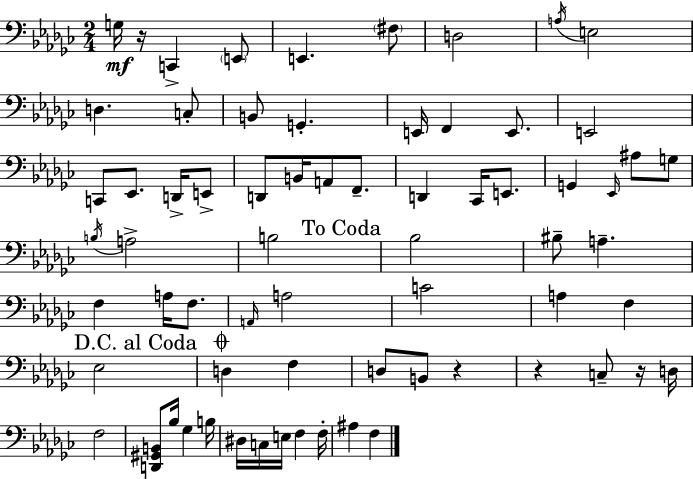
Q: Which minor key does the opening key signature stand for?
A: Eb minor